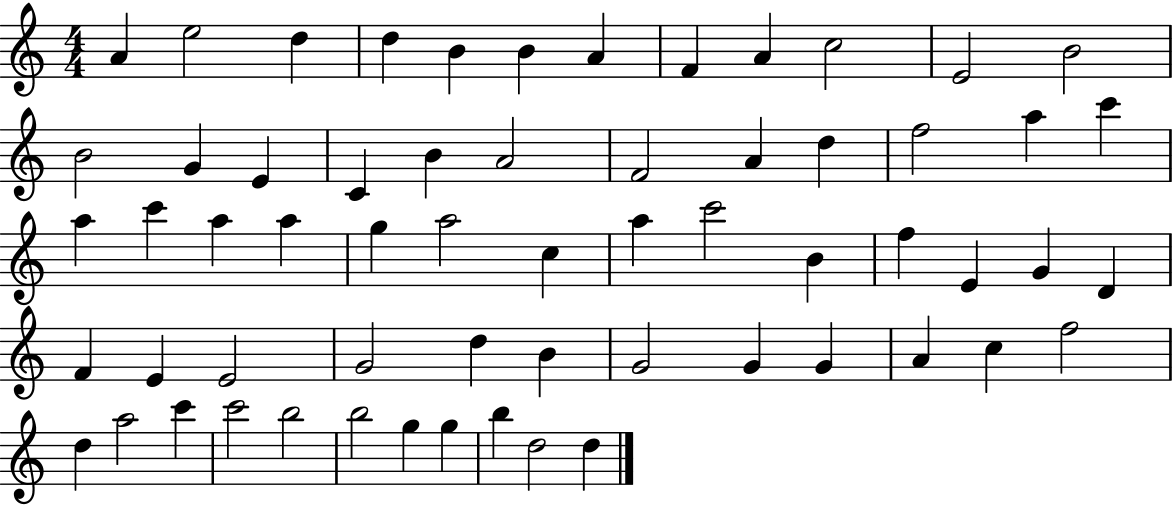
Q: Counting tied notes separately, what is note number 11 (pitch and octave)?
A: E4